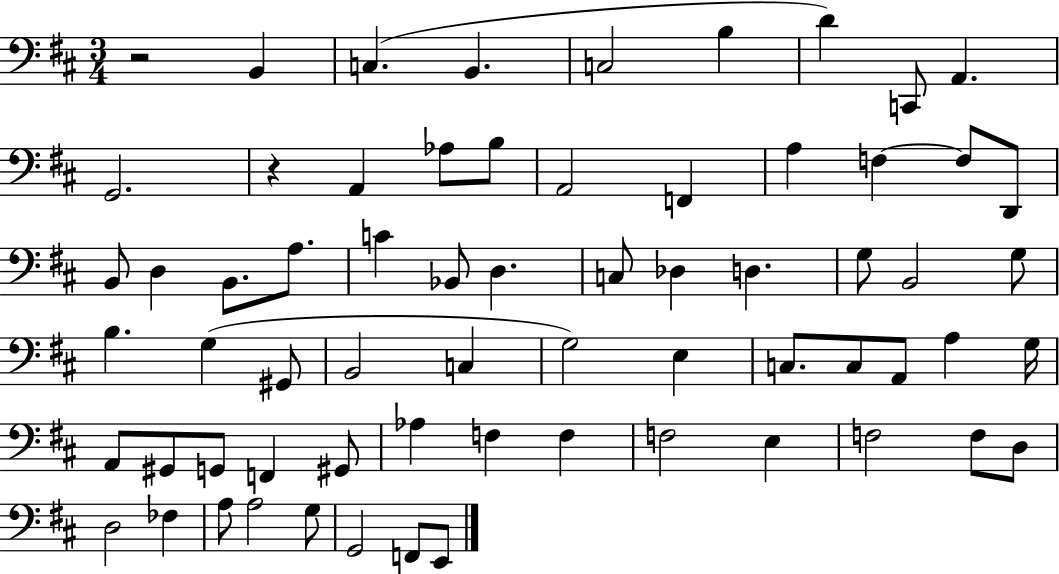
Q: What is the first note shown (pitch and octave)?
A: B2